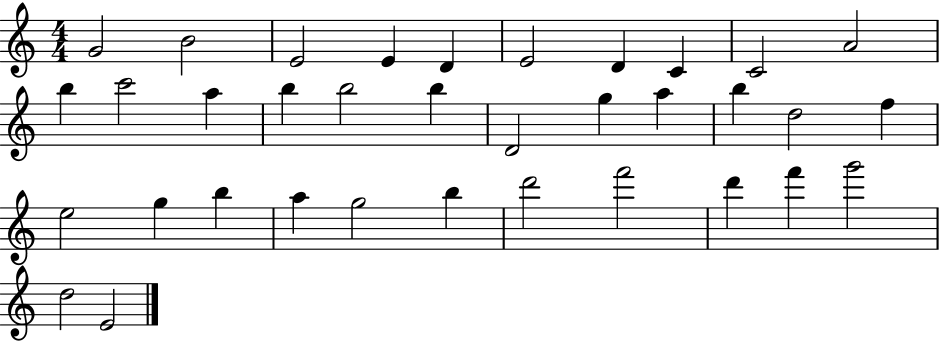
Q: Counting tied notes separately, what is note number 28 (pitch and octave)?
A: B5